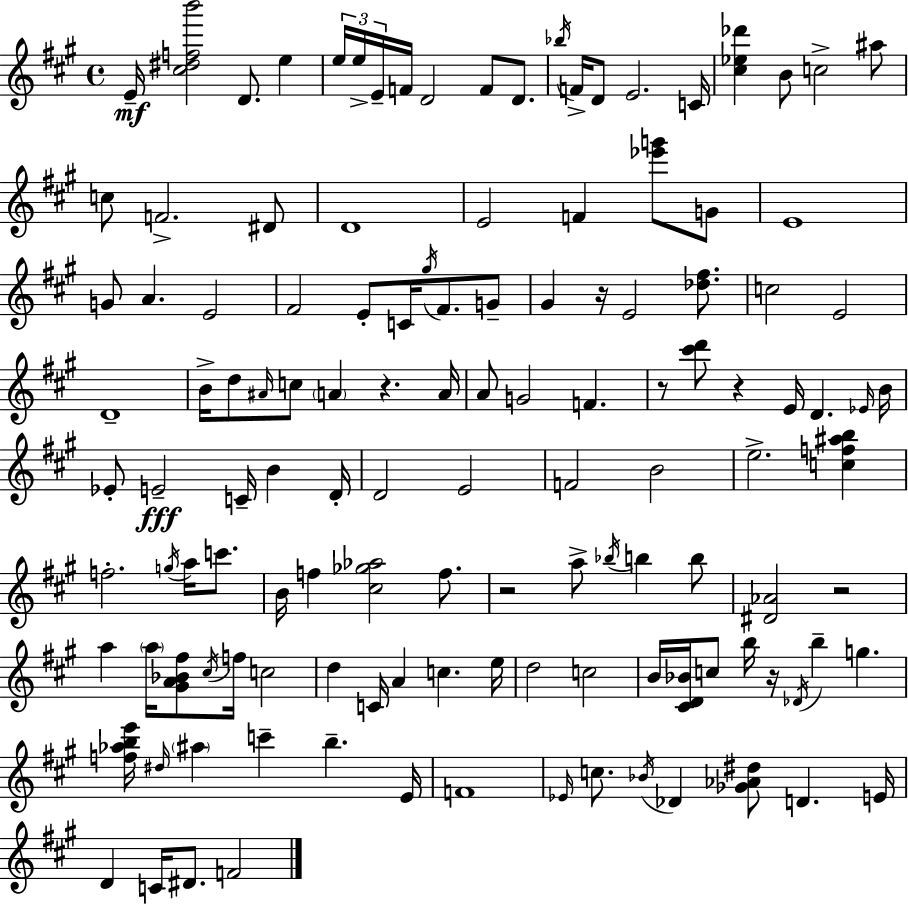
E4/s [C#5,D#5,F5,B6]/h D4/e. E5/q 3(E5/s E5/s E4/s) F4/s D4/h F4/e D4/e. {Bb5/s} F4/s D4/e E4/h. C4/s [C#5,Eb5,Db6]/q B4/e C5/h A#5/e C5/e F4/h. D#4/e D4/w E4/h F4/q [Eb6,G6]/e G4/e E4/w G4/e A4/q. E4/h F#4/h E4/e C4/s {G#5/s} F#4/e. G4/e G#4/q R/s E4/h [Db5,F#5]/e. C5/h E4/h D4/w B4/s D5/e {A#4/s} C5/e A4/q R/q. A4/s A4/e G4/h F4/q. R/e [C#6,D6]/e R/q E4/s D4/q. {Eb4/s} B4/s Eb4/e E4/h C4/s B4/q D4/s D4/h E4/h F4/h B4/h E5/h. [C5,F5,A#5,B5]/q F5/h. {G5/s} A5/s C6/e. B4/s F5/q [C#5,Gb5,Ab5]/h F5/e. R/h A5/e {Bb5/s} B5/q B5/e [D#4,Ab4]/h R/h A5/q A5/s [G#4,A4,Bb4,F#5]/e {C#5/s} F5/s C5/h D5/q C4/s A4/q C5/q. E5/s D5/h C5/h B4/s [C#4,D4,Bb4]/s C5/e B5/s R/s {Db4/s} B5/q G5/q. [F5,Ab5,B5,E6]/s {D#5/s} A#5/q C6/q B5/q. E4/s F4/w {Eb4/s} C5/e. {Bb4/s} Db4/q [Gb4,Ab4,D#5]/e D4/q. E4/s D4/q C4/s D#4/e. F4/h